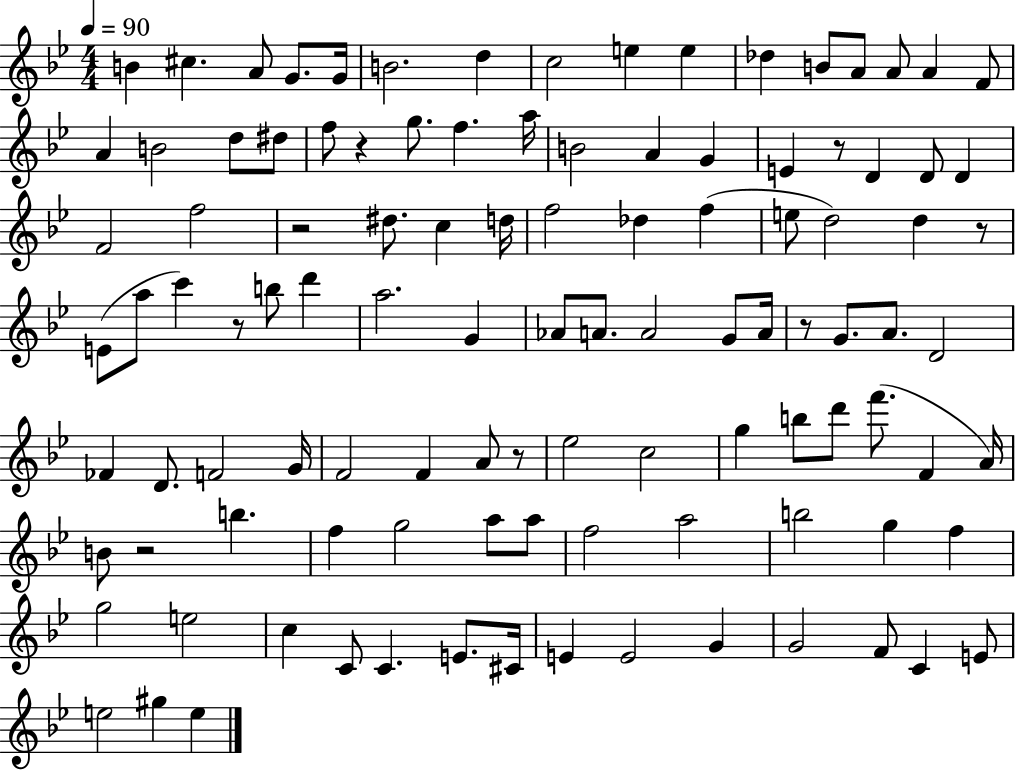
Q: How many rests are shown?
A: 8